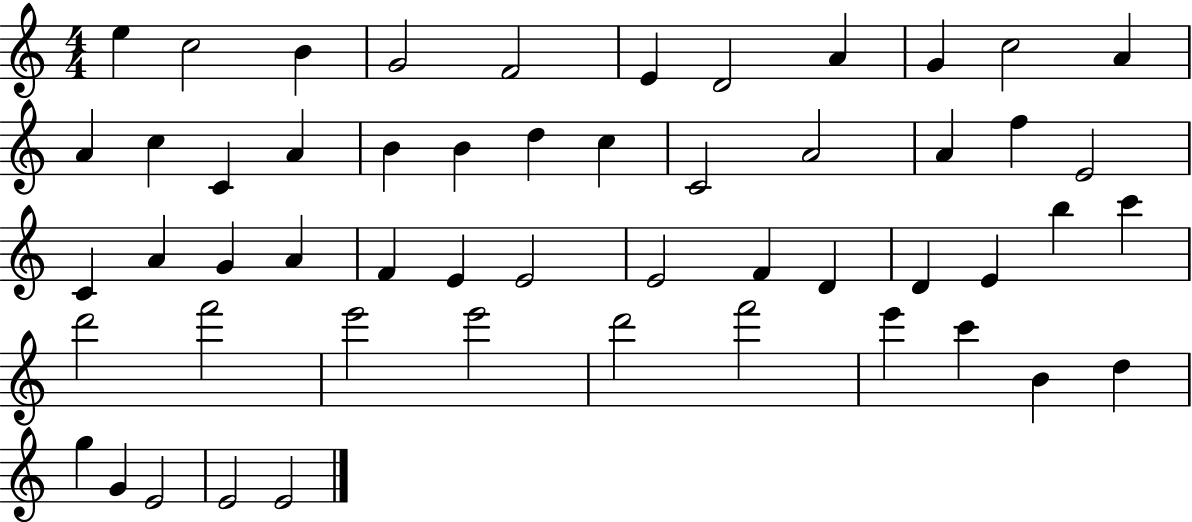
X:1
T:
M:4/4
L:1/8
K:C
e2 c4 B2 | G4 F4 | E2 D4 A2 | G2 c4 A2 |
A2 c2 C2 A2 | B2 B2 d2 c2 | C4 A4 | A2 f2 E4 |
C2 A2 G2 A2 | F2 E2 E4 | E4 F2 D2 | D2 E2 b2 c'2 |
d'4 f'4 | e'4 e'4 | d'4 f'4 | e'2 c'2 B2 d2 |
g2 G2 E4 | E4 E4 |]